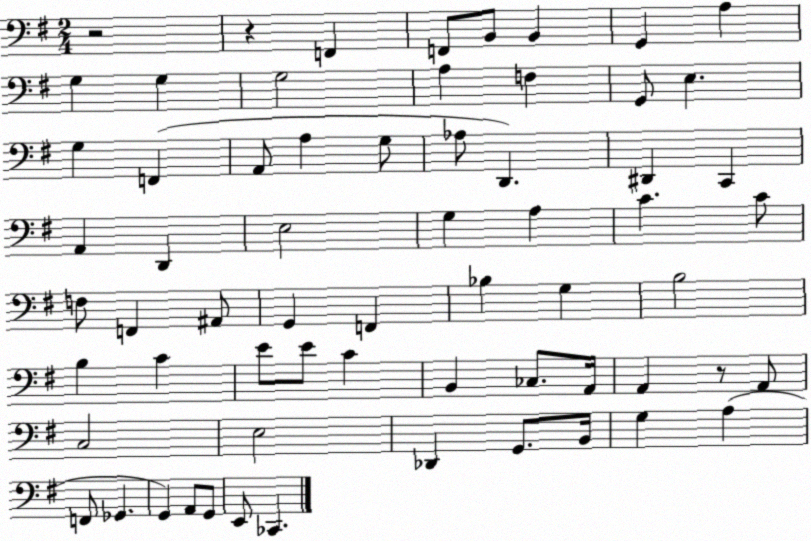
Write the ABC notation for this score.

X:1
T:
M:2/4
L:1/8
K:G clef=bass
z4 | z2 =F,,2 | =F,, B,, B,,2 | G,,2 A,2 |
G,2 G,2 | G,4 | A,2 =F,2 | G,, E,3 |
G,2 (=F,,2 | A,, A,2 G, | _A, D,,3) | ^D,,2 C,,2 |
A,,2 D,,2 | E,4 | G,2 A,2 | C3 C |
=F, =F,,2 ^A,, | G,,2 =F,,2 | _B,2 G,2 | B,4 |
B,2 C2 | E E C2 | B,,2 _C,3/2 A,,/2 | A,,2 z A,, |
C,4 | E,4 | _D,,2 G,,3/2 B,,/2 | G,2 (A,2 |
=F,, _G,,3 | G,,2) A,, G,, | E,, _C,,3 |]